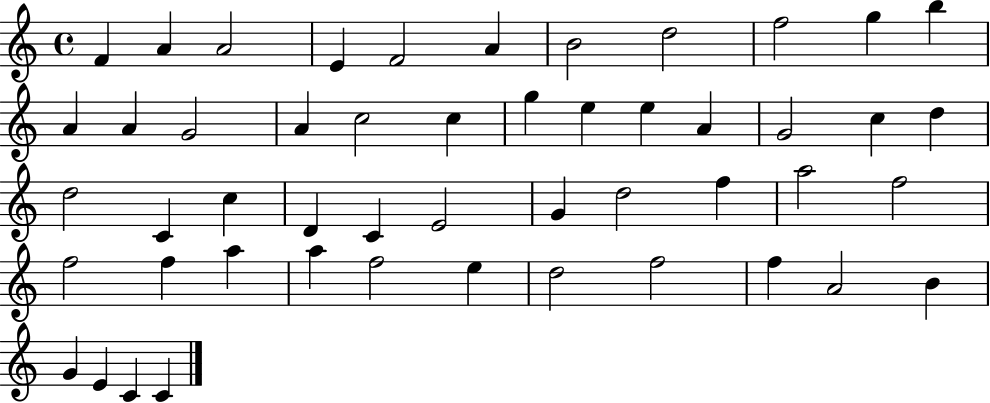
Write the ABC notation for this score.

X:1
T:
M:C
L:1/8
K:C
F2 A2 A4 | E2 F4 A2 | B4 d4 | f4 g2 b2 |
A2 A2 G4 | A2 c4 c2 | g2 e2 e2 A2 | G4 c2 d2 |
d4 C2 c2 | D2 C2 E4 | G2 d4 f2 | a4 f4 |
f4 f2 a2 | a2 f4 e2 | d4 f4 | f2 A4 B2 |
G2 E2 C2 C2 |]